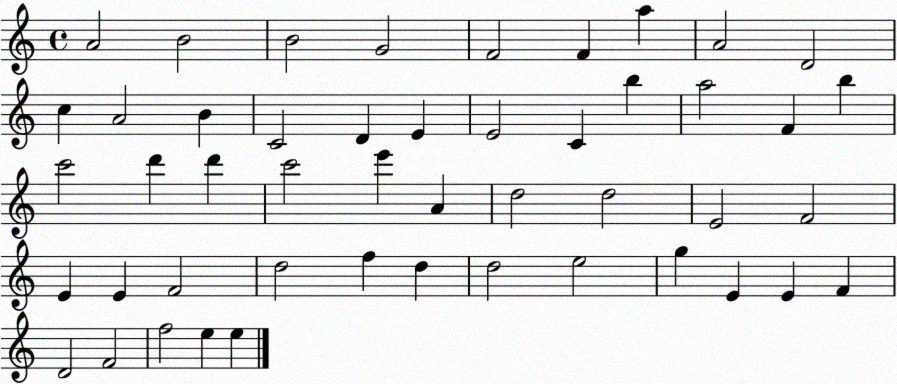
X:1
T:
M:C
L:1/8
K:C
A4 B4 | B4 G4 | F4 F2 a2 | A4 D4 |
c2 A4 B2 | C4 D2 E2 | E4 C2 b2 | a4 F2 b2 |
c'4 d'2 d'2 | c'4 e'2 A2 | d4 d4 | E4 F4 |
E2 E2 F4 | d4 f2 d2 | d4 e4 | g2 E2 E2 F2 |
D4 F4 | f4 e2 e2 |]